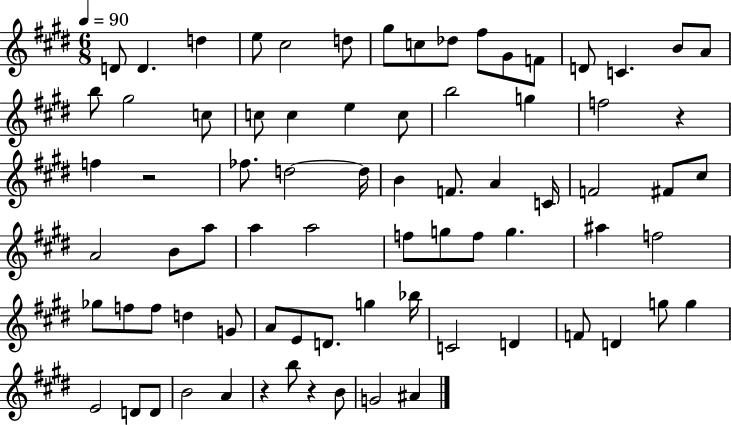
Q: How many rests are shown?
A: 4